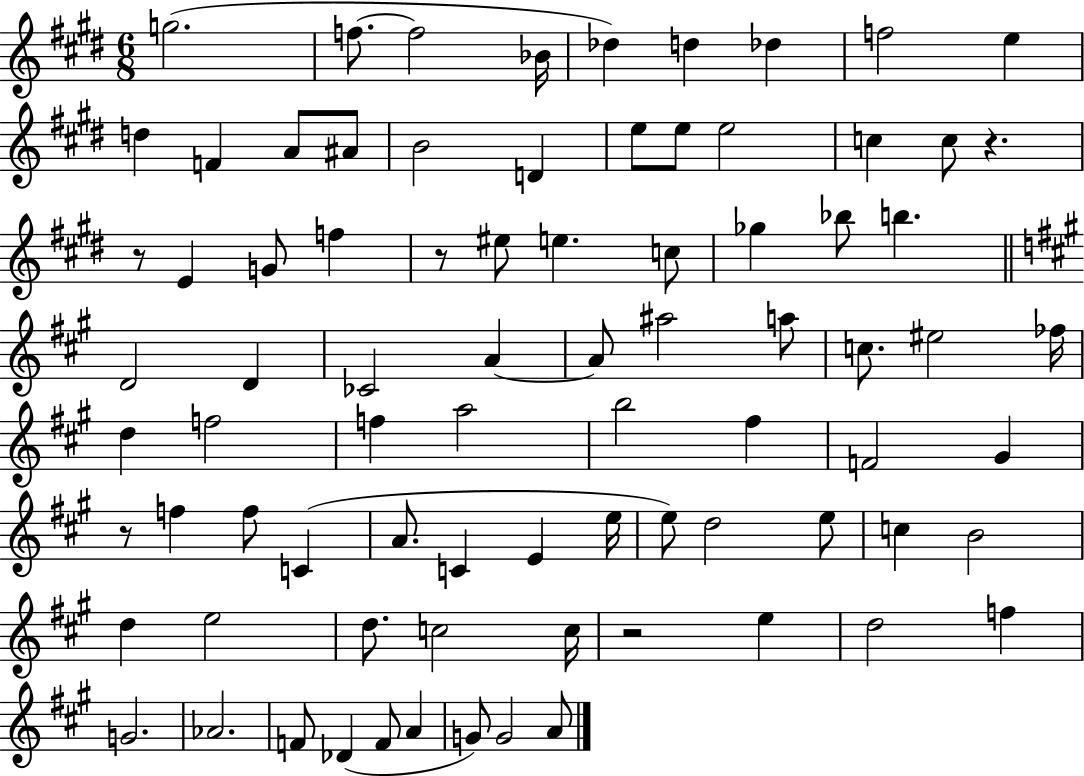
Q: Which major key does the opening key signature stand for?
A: E major